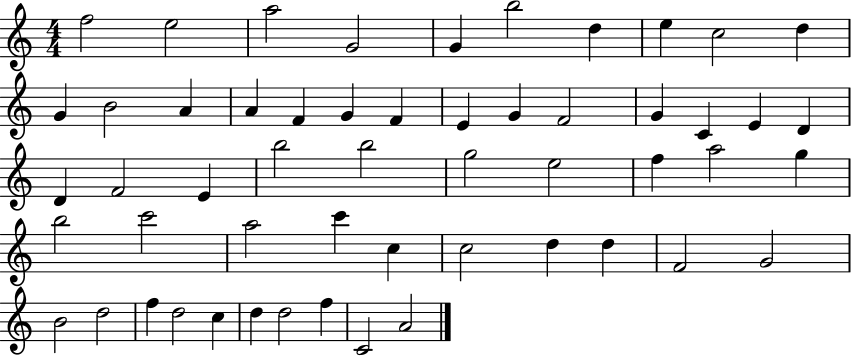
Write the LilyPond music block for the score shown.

{
  \clef treble
  \numericTimeSignature
  \time 4/4
  \key c \major
  f''2 e''2 | a''2 g'2 | g'4 b''2 d''4 | e''4 c''2 d''4 | \break g'4 b'2 a'4 | a'4 f'4 g'4 f'4 | e'4 g'4 f'2 | g'4 c'4 e'4 d'4 | \break d'4 f'2 e'4 | b''2 b''2 | g''2 e''2 | f''4 a''2 g''4 | \break b''2 c'''2 | a''2 c'''4 c''4 | c''2 d''4 d''4 | f'2 g'2 | \break b'2 d''2 | f''4 d''2 c''4 | d''4 d''2 f''4 | c'2 a'2 | \break \bar "|."
}